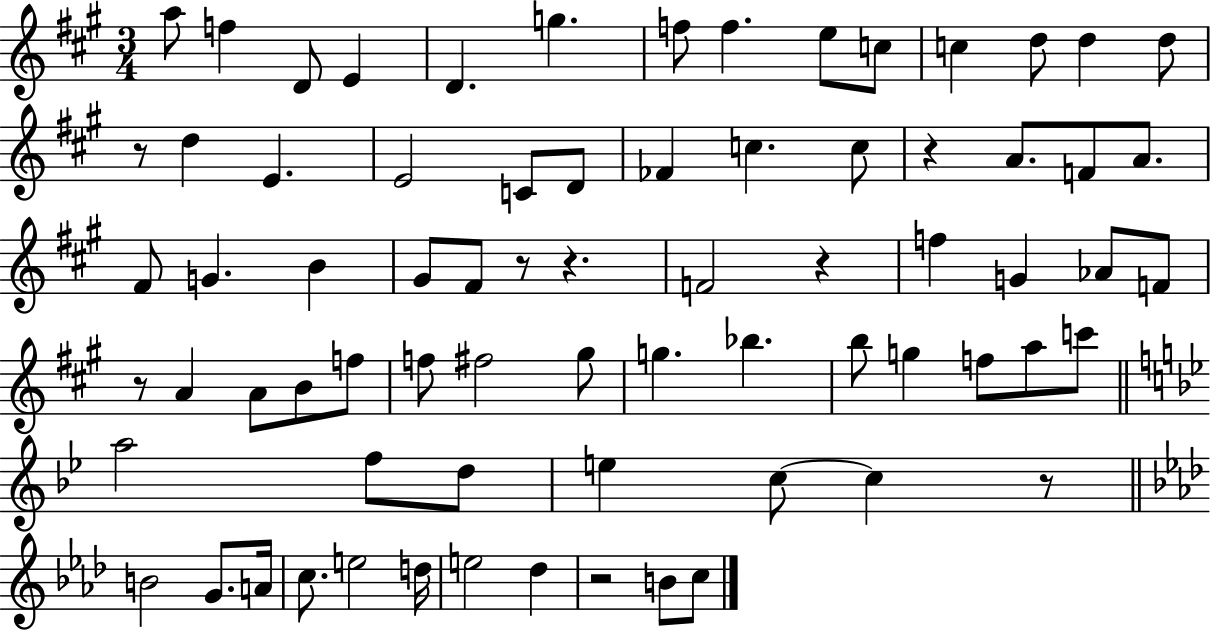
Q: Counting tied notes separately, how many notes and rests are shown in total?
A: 73